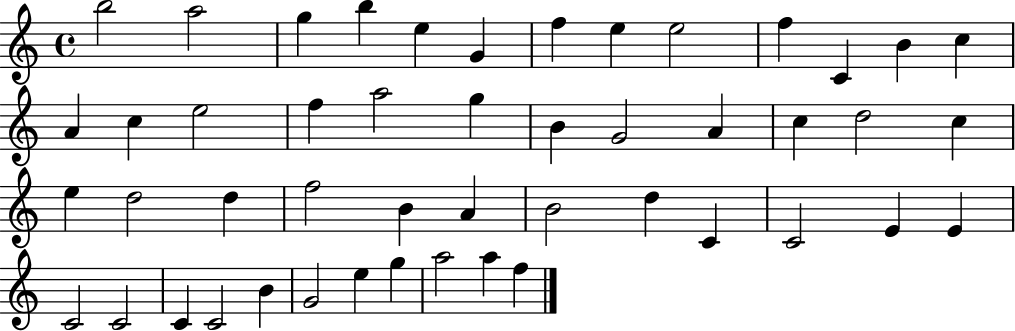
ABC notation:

X:1
T:
M:C
L:1/8
K:C
b4 a4 | g2 b2 e2 G2 | f2 e2 e4 | f2 C2 B2 c2 |
A2 c2 e4 | f2 a4 g2 | B2 G4 A2 | c2 d4 c2 |
e2 d4 d2 | f4 B2 A2 | B4 d2 C2 | C4 E2 E2 |
C4 C4 | C2 C4 B2 | G4 e2 g2 | a4 a2 f2 |]